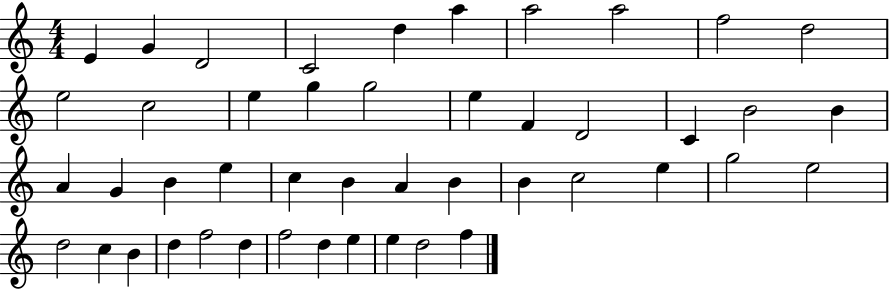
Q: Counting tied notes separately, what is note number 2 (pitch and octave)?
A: G4